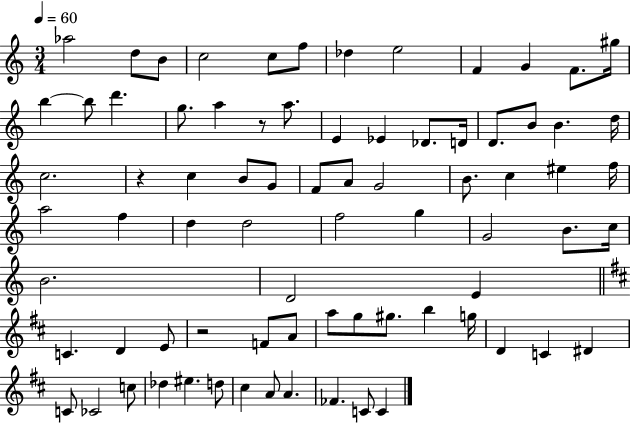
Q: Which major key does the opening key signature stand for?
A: C major